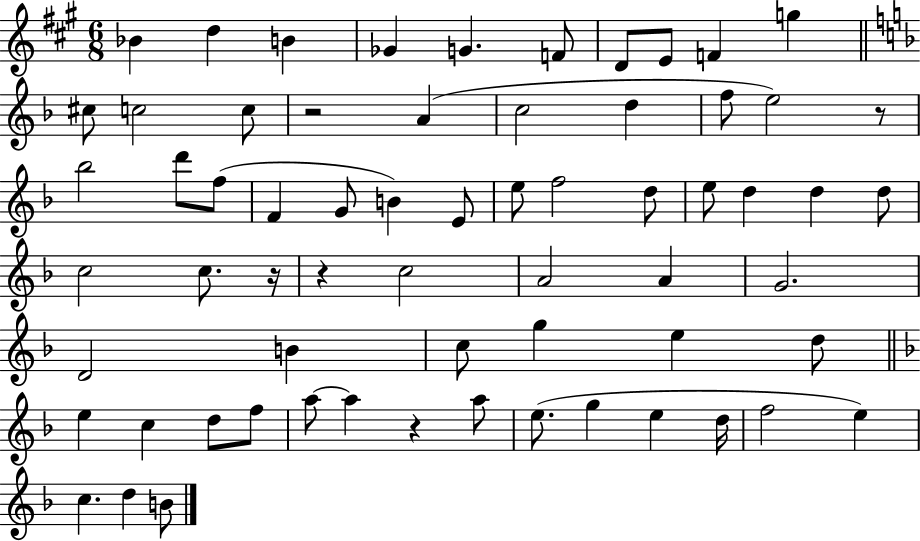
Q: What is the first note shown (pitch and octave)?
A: Bb4